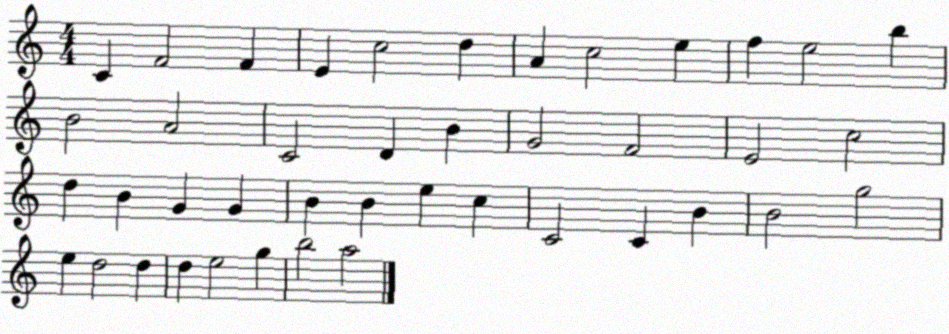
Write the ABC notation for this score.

X:1
T:
M:4/4
L:1/8
K:C
C2 F4 F2 | E2 c4 d2 | A2 c4 e2 | f2 e4 b2 |
B4 A4 | C4 D2 B2 | G4 F4 | E4 c4 |
d2 B2 G2 G2 | B2 B2 e2 c2 | C4 C2 B2 | B4 g4 |
e2 d4 d2 | d2 e4 g2 | b4 a4 |]